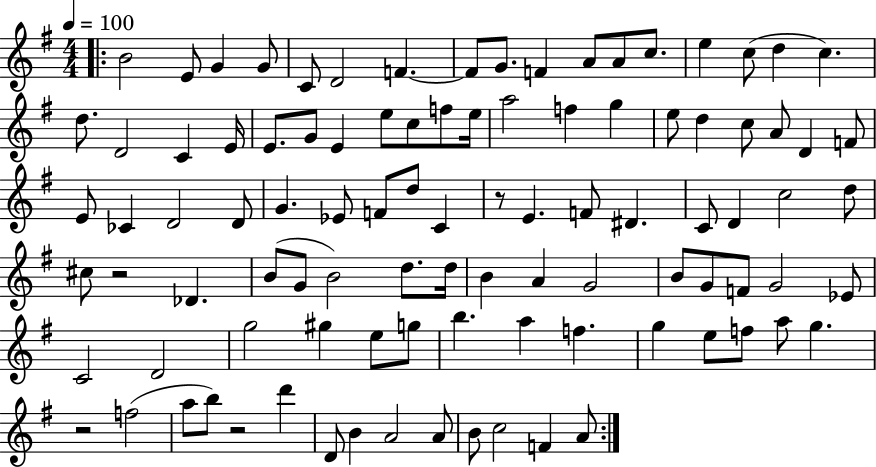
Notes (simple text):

B4/h E4/e G4/q G4/e C4/e D4/h F4/q. F4/e G4/e. F4/q A4/e A4/e C5/e. E5/q C5/e D5/q C5/q. D5/e. D4/h C4/q E4/s E4/e. G4/e E4/q E5/e C5/e F5/e E5/s A5/h F5/q G5/q E5/e D5/q C5/e A4/e D4/q F4/e E4/e Cb4/q D4/h D4/e G4/q. Eb4/e F4/e D5/e C4/q R/e E4/q. F4/e D#4/q. C4/e D4/q C5/h D5/e C#5/e R/h Db4/q. B4/e G4/e B4/h D5/e. D5/s B4/q A4/q G4/h B4/e G4/e F4/e G4/h Eb4/e C4/h D4/h G5/h G#5/q E5/e G5/e B5/q. A5/q F5/q. G5/q E5/e F5/e A5/e G5/q. R/h F5/h A5/e B5/e R/h D6/q D4/e B4/q A4/h A4/e B4/e C5/h F4/q A4/e